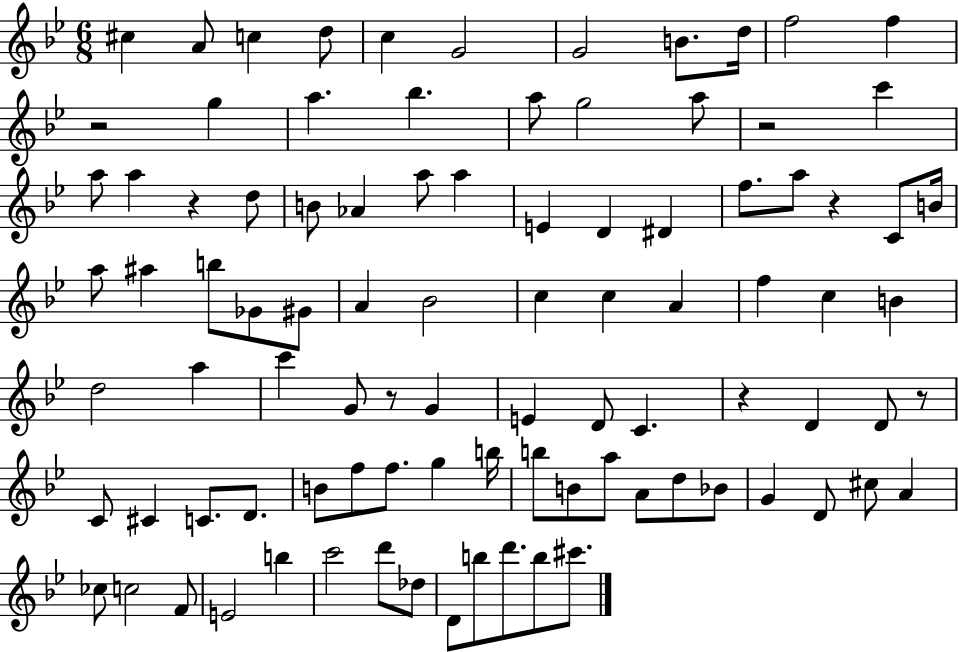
C#5/q A4/e C5/q D5/e C5/q G4/h G4/h B4/e. D5/s F5/h F5/q R/h G5/q A5/q. Bb5/q. A5/e G5/h A5/e R/h C6/q A5/e A5/q R/q D5/e B4/e Ab4/q A5/e A5/q E4/q D4/q D#4/q F5/e. A5/e R/q C4/e B4/s A5/e A#5/q B5/e Gb4/e G#4/e A4/q Bb4/h C5/q C5/q A4/q F5/q C5/q B4/q D5/h A5/q C6/q G4/e R/e G4/q E4/q D4/e C4/q. R/q D4/q D4/e R/e C4/e C#4/q C4/e. D4/e. B4/e F5/e F5/e. G5/q B5/s B5/e B4/e A5/e A4/e D5/e Bb4/e G4/q D4/e C#5/e A4/q Cb5/e C5/h F4/e E4/h B5/q C6/h D6/e Db5/e D4/e B5/e D6/e. B5/e C#6/e.